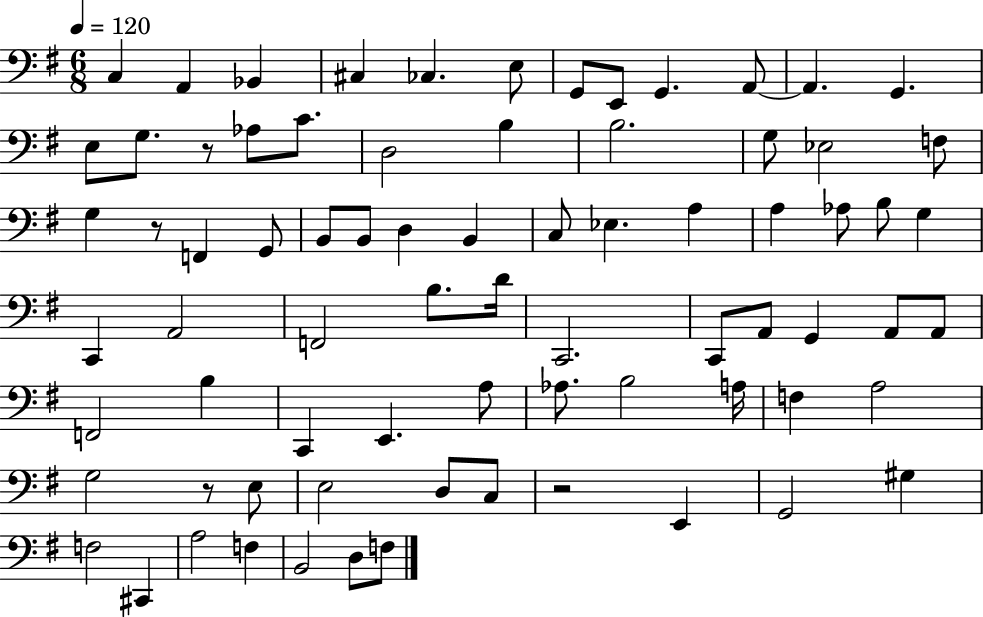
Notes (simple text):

C3/q A2/q Bb2/q C#3/q Cb3/q. E3/e G2/e E2/e G2/q. A2/e A2/q. G2/q. E3/e G3/e. R/e Ab3/e C4/e. D3/h B3/q B3/h. G3/e Eb3/h F3/e G3/q R/e F2/q G2/e B2/e B2/e D3/q B2/q C3/e Eb3/q. A3/q A3/q Ab3/e B3/e G3/q C2/q A2/h F2/h B3/e. D4/s C2/h. C2/e A2/e G2/q A2/e A2/e F2/h B3/q C2/q E2/q. A3/e Ab3/e. B3/h A3/s F3/q A3/h G3/h R/e E3/e E3/h D3/e C3/e R/h E2/q G2/h G#3/q F3/h C#2/q A3/h F3/q B2/h D3/e F3/e